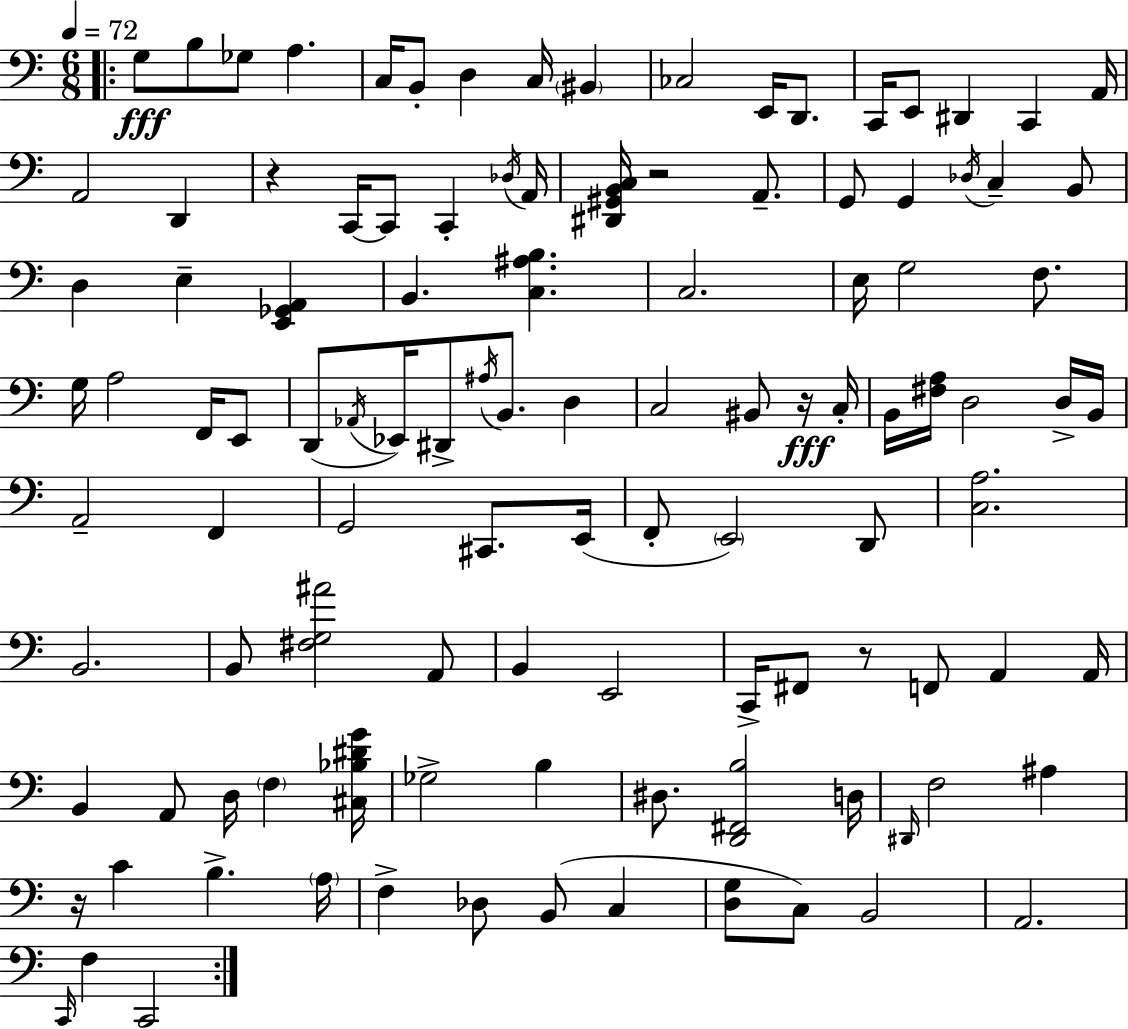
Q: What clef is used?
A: bass